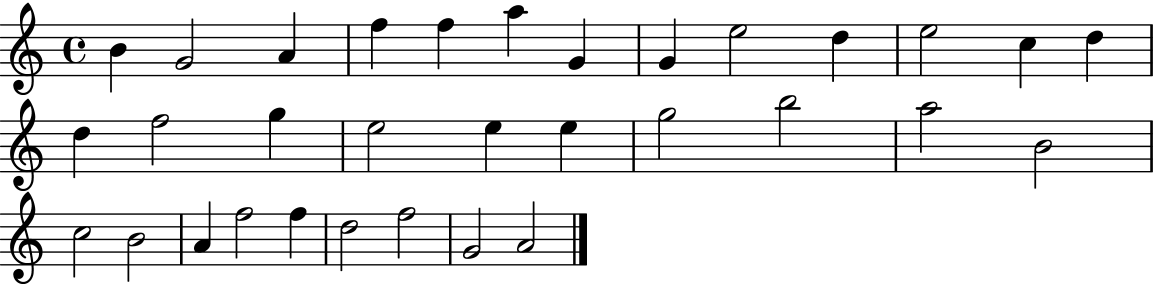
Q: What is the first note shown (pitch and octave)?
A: B4